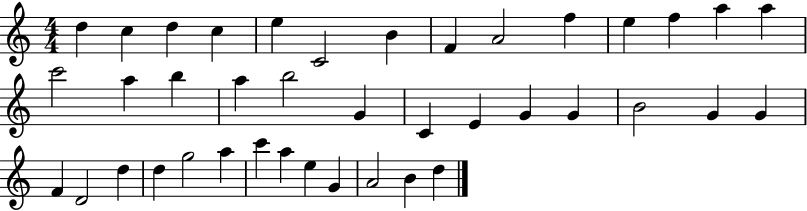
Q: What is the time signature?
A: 4/4